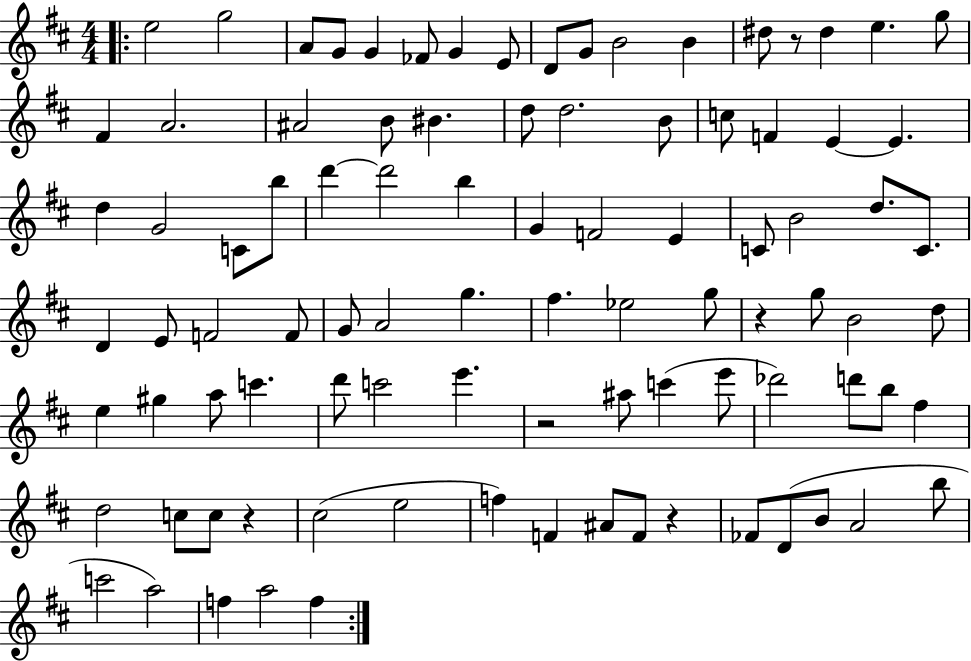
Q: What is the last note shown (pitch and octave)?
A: F5